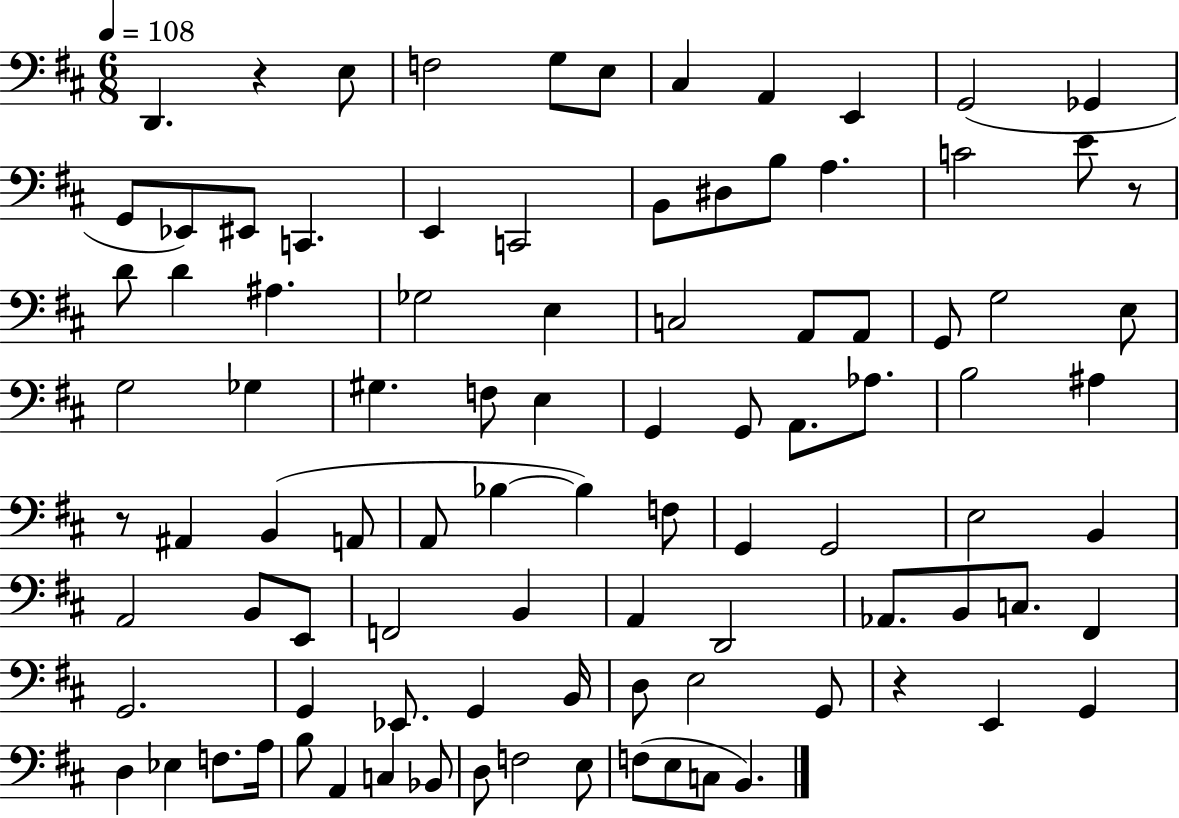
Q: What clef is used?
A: bass